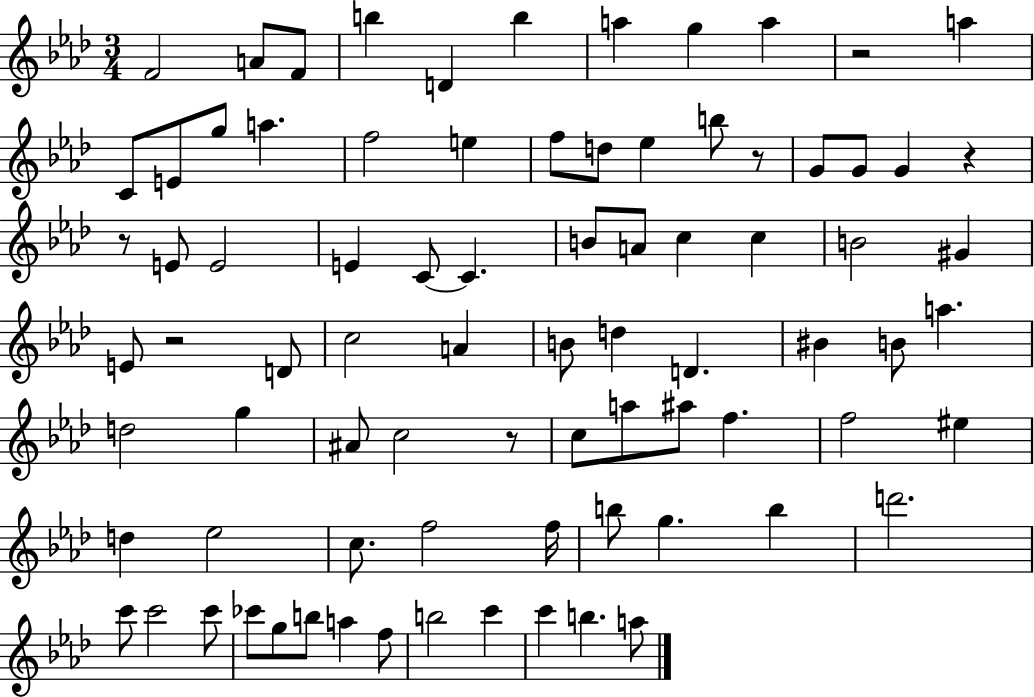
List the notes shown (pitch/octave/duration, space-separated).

F4/h A4/e F4/e B5/q D4/q B5/q A5/q G5/q A5/q R/h A5/q C4/e E4/e G5/e A5/q. F5/h E5/q F5/e D5/e Eb5/q B5/e R/e G4/e G4/e G4/q R/q R/e E4/e E4/h E4/q C4/e C4/q. B4/e A4/e C5/q C5/q B4/h G#4/q E4/e R/h D4/e C5/h A4/q B4/e D5/q D4/q. B#4/q B4/e A5/q. D5/h G5/q A#4/e C5/h R/e C5/e A5/e A#5/e F5/q. F5/h E#5/q D5/q Eb5/h C5/e. F5/h F5/s B5/e G5/q. B5/q D6/h. C6/e C6/h C6/e Cb6/e G5/e B5/e A5/q F5/e B5/h C6/q C6/q B5/q. A5/e